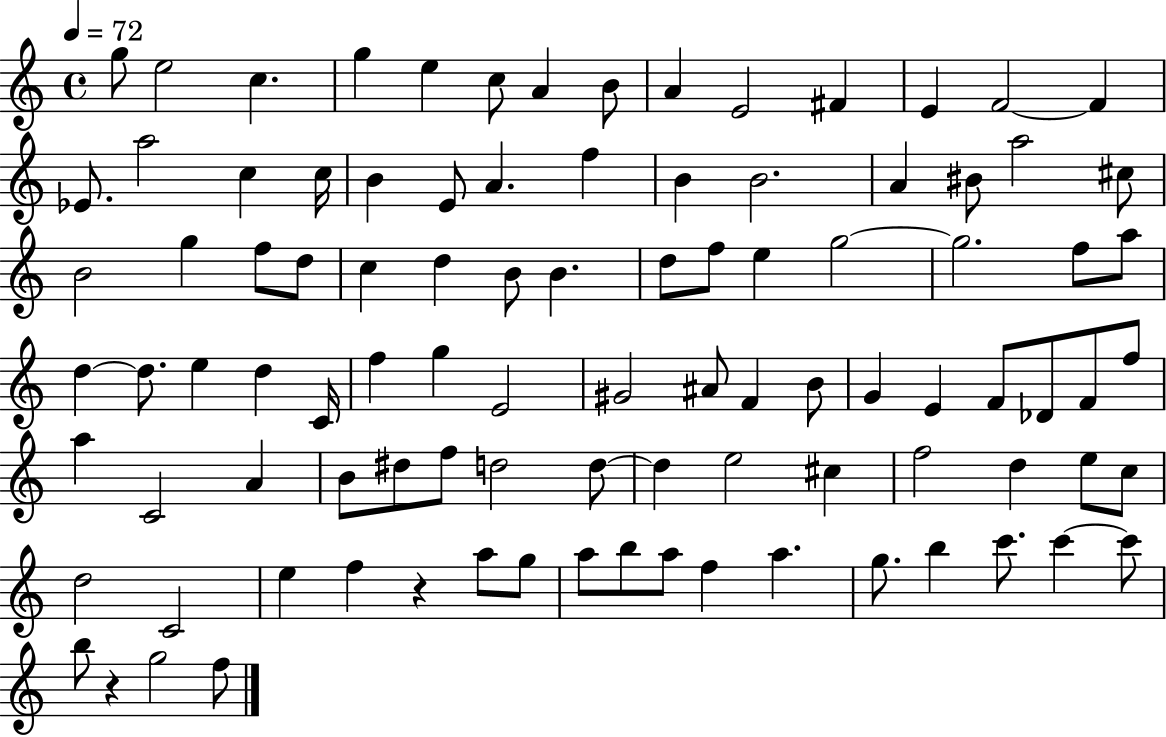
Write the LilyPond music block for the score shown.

{
  \clef treble
  \time 4/4
  \defaultTimeSignature
  \key c \major
  \tempo 4 = 72
  g''8 e''2 c''4. | g''4 e''4 c''8 a'4 b'8 | a'4 e'2 fis'4 | e'4 f'2~ f'4 | \break ees'8. a''2 c''4 c''16 | b'4 e'8 a'4. f''4 | b'4 b'2. | a'4 bis'8 a''2 cis''8 | \break b'2 g''4 f''8 d''8 | c''4 d''4 b'8 b'4. | d''8 f''8 e''4 g''2~ | g''2. f''8 a''8 | \break d''4~ d''8. e''4 d''4 c'16 | f''4 g''4 e'2 | gis'2 ais'8 f'4 b'8 | g'4 e'4 f'8 des'8 f'8 f''8 | \break a''4 c'2 a'4 | b'8 dis''8 f''8 d''2 d''8~ | d''4 e''2 cis''4 | f''2 d''4 e''8 c''8 | \break d''2 c'2 | e''4 f''4 r4 a''8 g''8 | a''8 b''8 a''8 f''4 a''4. | g''8. b''4 c'''8. c'''4~ c'''8 | \break b''8 r4 g''2 f''8 | \bar "|."
}